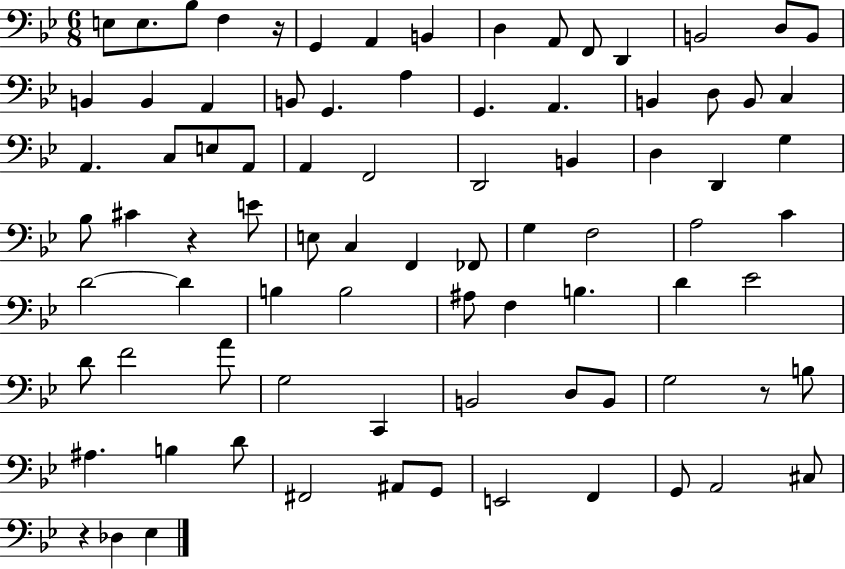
{
  \clef bass
  \numericTimeSignature
  \time 6/8
  \key bes \major
  e8 e8. bes8 f4 r16 | g,4 a,4 b,4 | d4 a,8 f,8 d,4 | b,2 d8 b,8 | \break b,4 b,4 a,4 | b,8 g,4. a4 | g,4. a,4. | b,4 d8 b,8 c4 | \break a,4. c8 e8 a,8 | a,4 f,2 | d,2 b,4 | d4 d,4 g4 | \break bes8 cis'4 r4 e'8 | e8 c4 f,4 fes,8 | g4 f2 | a2 c'4 | \break d'2~ d'4 | b4 b2 | ais8 f4 b4. | d'4 ees'2 | \break d'8 f'2 a'8 | g2 c,4 | b,2 d8 b,8 | g2 r8 b8 | \break ais4. b4 d'8 | fis,2 ais,8 g,8 | e,2 f,4 | g,8 a,2 cis8 | \break r4 des4 ees4 | \bar "|."
}